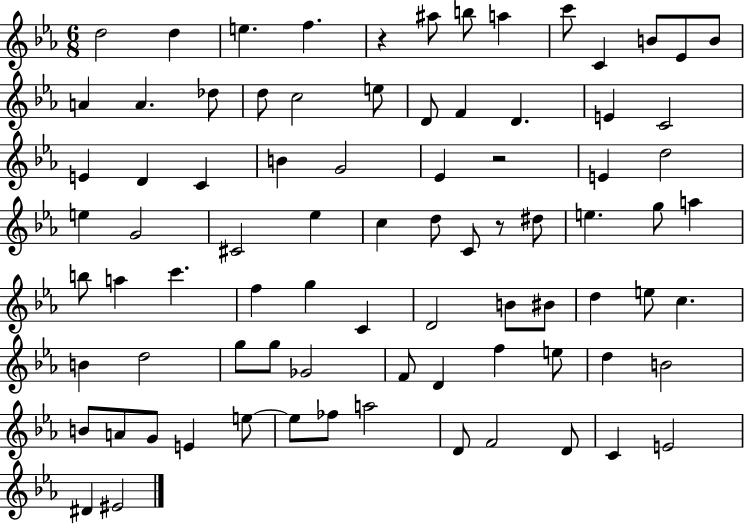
D5/h D5/q E5/q. F5/q. R/q A#5/e B5/e A5/q C6/e C4/q B4/e Eb4/e B4/e A4/q A4/q. Db5/e D5/e C5/h E5/e D4/e F4/q D4/q. E4/q C4/h E4/q D4/q C4/q B4/q G4/h Eb4/q R/h E4/q D5/h E5/q G4/h C#4/h Eb5/q C5/q D5/e C4/e R/e D#5/e E5/q. G5/e A5/q B5/e A5/q C6/q. F5/q G5/q C4/q D4/h B4/e B#4/e D5/q E5/e C5/q. B4/q D5/h G5/e G5/e Gb4/h F4/e D4/q F5/q E5/e D5/q B4/h B4/e A4/e G4/e E4/q E5/e E5/e Fb5/e A5/h D4/e F4/h D4/e C4/q E4/h D#4/q E#4/h